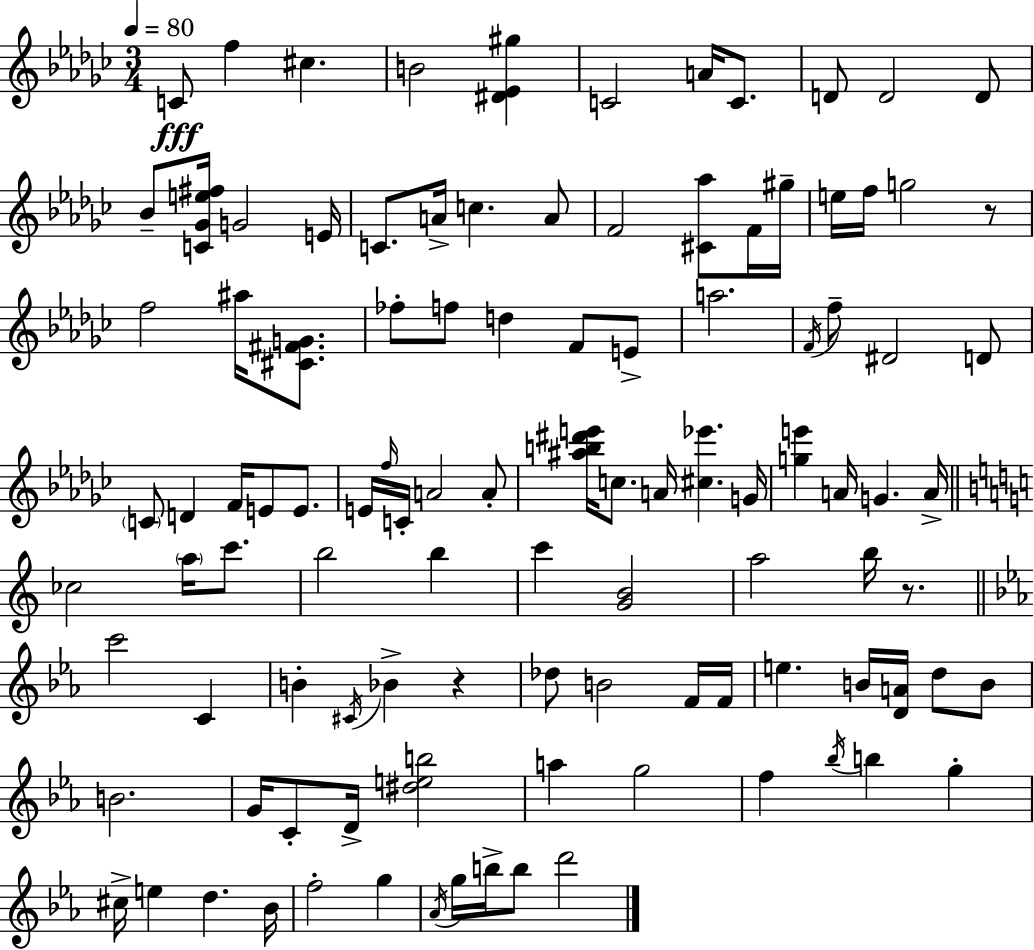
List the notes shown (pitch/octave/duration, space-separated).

C4/e F5/q C#5/q. B4/h [D#4,Eb4,G#5]/q C4/h A4/s C4/e. D4/e D4/h D4/e Bb4/e [C4,Gb4,E5,F#5]/s G4/h E4/s C4/e. A4/s C5/q. A4/e F4/h [C#4,Ab5]/e F4/s G#5/s E5/s F5/s G5/h R/e F5/h A#5/s [C#4,F#4,G4]/e. Fb5/e F5/e D5/q F4/e E4/e A5/h. {F4/s} F5/e D#4/h D4/e C4/e D4/q F4/s E4/e E4/e. E4/s {F5/s} C4/s A4/h A4/e [A#5,B5,D#6,E6]/s C5/e. A4/s [C#5,Eb6]/q. G4/s [G5,E6]/q A4/s G4/q. A4/s Cb5/h A5/s C6/e. B5/h B5/q C6/q [G4,B4]/h A5/h B5/s R/e. C6/h C4/q B4/q {C#4/s} Bb4/q R/q Db5/e B4/h F4/s F4/s E5/q. B4/s [D4,A4]/s D5/e B4/e B4/h. G4/s C4/e D4/s [D#5,E5,B5]/h A5/q G5/h F5/q {Bb5/s} B5/q G5/q C#5/s E5/q D5/q. Bb4/s F5/h G5/q {Ab4/s} G5/s B5/s B5/e D6/h